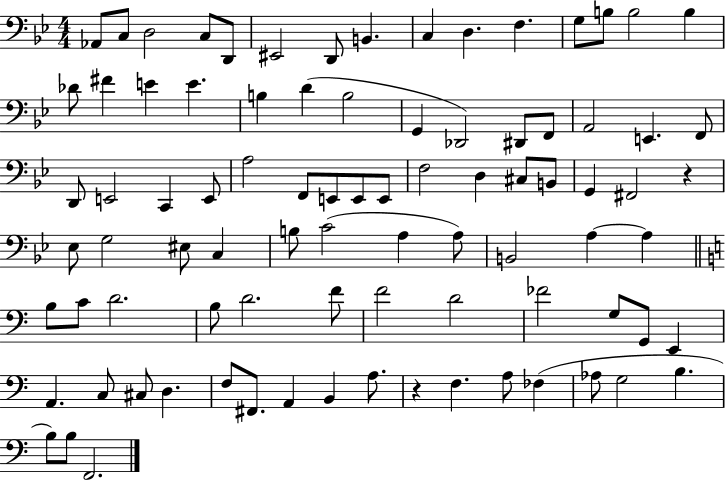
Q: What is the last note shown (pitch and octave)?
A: F2